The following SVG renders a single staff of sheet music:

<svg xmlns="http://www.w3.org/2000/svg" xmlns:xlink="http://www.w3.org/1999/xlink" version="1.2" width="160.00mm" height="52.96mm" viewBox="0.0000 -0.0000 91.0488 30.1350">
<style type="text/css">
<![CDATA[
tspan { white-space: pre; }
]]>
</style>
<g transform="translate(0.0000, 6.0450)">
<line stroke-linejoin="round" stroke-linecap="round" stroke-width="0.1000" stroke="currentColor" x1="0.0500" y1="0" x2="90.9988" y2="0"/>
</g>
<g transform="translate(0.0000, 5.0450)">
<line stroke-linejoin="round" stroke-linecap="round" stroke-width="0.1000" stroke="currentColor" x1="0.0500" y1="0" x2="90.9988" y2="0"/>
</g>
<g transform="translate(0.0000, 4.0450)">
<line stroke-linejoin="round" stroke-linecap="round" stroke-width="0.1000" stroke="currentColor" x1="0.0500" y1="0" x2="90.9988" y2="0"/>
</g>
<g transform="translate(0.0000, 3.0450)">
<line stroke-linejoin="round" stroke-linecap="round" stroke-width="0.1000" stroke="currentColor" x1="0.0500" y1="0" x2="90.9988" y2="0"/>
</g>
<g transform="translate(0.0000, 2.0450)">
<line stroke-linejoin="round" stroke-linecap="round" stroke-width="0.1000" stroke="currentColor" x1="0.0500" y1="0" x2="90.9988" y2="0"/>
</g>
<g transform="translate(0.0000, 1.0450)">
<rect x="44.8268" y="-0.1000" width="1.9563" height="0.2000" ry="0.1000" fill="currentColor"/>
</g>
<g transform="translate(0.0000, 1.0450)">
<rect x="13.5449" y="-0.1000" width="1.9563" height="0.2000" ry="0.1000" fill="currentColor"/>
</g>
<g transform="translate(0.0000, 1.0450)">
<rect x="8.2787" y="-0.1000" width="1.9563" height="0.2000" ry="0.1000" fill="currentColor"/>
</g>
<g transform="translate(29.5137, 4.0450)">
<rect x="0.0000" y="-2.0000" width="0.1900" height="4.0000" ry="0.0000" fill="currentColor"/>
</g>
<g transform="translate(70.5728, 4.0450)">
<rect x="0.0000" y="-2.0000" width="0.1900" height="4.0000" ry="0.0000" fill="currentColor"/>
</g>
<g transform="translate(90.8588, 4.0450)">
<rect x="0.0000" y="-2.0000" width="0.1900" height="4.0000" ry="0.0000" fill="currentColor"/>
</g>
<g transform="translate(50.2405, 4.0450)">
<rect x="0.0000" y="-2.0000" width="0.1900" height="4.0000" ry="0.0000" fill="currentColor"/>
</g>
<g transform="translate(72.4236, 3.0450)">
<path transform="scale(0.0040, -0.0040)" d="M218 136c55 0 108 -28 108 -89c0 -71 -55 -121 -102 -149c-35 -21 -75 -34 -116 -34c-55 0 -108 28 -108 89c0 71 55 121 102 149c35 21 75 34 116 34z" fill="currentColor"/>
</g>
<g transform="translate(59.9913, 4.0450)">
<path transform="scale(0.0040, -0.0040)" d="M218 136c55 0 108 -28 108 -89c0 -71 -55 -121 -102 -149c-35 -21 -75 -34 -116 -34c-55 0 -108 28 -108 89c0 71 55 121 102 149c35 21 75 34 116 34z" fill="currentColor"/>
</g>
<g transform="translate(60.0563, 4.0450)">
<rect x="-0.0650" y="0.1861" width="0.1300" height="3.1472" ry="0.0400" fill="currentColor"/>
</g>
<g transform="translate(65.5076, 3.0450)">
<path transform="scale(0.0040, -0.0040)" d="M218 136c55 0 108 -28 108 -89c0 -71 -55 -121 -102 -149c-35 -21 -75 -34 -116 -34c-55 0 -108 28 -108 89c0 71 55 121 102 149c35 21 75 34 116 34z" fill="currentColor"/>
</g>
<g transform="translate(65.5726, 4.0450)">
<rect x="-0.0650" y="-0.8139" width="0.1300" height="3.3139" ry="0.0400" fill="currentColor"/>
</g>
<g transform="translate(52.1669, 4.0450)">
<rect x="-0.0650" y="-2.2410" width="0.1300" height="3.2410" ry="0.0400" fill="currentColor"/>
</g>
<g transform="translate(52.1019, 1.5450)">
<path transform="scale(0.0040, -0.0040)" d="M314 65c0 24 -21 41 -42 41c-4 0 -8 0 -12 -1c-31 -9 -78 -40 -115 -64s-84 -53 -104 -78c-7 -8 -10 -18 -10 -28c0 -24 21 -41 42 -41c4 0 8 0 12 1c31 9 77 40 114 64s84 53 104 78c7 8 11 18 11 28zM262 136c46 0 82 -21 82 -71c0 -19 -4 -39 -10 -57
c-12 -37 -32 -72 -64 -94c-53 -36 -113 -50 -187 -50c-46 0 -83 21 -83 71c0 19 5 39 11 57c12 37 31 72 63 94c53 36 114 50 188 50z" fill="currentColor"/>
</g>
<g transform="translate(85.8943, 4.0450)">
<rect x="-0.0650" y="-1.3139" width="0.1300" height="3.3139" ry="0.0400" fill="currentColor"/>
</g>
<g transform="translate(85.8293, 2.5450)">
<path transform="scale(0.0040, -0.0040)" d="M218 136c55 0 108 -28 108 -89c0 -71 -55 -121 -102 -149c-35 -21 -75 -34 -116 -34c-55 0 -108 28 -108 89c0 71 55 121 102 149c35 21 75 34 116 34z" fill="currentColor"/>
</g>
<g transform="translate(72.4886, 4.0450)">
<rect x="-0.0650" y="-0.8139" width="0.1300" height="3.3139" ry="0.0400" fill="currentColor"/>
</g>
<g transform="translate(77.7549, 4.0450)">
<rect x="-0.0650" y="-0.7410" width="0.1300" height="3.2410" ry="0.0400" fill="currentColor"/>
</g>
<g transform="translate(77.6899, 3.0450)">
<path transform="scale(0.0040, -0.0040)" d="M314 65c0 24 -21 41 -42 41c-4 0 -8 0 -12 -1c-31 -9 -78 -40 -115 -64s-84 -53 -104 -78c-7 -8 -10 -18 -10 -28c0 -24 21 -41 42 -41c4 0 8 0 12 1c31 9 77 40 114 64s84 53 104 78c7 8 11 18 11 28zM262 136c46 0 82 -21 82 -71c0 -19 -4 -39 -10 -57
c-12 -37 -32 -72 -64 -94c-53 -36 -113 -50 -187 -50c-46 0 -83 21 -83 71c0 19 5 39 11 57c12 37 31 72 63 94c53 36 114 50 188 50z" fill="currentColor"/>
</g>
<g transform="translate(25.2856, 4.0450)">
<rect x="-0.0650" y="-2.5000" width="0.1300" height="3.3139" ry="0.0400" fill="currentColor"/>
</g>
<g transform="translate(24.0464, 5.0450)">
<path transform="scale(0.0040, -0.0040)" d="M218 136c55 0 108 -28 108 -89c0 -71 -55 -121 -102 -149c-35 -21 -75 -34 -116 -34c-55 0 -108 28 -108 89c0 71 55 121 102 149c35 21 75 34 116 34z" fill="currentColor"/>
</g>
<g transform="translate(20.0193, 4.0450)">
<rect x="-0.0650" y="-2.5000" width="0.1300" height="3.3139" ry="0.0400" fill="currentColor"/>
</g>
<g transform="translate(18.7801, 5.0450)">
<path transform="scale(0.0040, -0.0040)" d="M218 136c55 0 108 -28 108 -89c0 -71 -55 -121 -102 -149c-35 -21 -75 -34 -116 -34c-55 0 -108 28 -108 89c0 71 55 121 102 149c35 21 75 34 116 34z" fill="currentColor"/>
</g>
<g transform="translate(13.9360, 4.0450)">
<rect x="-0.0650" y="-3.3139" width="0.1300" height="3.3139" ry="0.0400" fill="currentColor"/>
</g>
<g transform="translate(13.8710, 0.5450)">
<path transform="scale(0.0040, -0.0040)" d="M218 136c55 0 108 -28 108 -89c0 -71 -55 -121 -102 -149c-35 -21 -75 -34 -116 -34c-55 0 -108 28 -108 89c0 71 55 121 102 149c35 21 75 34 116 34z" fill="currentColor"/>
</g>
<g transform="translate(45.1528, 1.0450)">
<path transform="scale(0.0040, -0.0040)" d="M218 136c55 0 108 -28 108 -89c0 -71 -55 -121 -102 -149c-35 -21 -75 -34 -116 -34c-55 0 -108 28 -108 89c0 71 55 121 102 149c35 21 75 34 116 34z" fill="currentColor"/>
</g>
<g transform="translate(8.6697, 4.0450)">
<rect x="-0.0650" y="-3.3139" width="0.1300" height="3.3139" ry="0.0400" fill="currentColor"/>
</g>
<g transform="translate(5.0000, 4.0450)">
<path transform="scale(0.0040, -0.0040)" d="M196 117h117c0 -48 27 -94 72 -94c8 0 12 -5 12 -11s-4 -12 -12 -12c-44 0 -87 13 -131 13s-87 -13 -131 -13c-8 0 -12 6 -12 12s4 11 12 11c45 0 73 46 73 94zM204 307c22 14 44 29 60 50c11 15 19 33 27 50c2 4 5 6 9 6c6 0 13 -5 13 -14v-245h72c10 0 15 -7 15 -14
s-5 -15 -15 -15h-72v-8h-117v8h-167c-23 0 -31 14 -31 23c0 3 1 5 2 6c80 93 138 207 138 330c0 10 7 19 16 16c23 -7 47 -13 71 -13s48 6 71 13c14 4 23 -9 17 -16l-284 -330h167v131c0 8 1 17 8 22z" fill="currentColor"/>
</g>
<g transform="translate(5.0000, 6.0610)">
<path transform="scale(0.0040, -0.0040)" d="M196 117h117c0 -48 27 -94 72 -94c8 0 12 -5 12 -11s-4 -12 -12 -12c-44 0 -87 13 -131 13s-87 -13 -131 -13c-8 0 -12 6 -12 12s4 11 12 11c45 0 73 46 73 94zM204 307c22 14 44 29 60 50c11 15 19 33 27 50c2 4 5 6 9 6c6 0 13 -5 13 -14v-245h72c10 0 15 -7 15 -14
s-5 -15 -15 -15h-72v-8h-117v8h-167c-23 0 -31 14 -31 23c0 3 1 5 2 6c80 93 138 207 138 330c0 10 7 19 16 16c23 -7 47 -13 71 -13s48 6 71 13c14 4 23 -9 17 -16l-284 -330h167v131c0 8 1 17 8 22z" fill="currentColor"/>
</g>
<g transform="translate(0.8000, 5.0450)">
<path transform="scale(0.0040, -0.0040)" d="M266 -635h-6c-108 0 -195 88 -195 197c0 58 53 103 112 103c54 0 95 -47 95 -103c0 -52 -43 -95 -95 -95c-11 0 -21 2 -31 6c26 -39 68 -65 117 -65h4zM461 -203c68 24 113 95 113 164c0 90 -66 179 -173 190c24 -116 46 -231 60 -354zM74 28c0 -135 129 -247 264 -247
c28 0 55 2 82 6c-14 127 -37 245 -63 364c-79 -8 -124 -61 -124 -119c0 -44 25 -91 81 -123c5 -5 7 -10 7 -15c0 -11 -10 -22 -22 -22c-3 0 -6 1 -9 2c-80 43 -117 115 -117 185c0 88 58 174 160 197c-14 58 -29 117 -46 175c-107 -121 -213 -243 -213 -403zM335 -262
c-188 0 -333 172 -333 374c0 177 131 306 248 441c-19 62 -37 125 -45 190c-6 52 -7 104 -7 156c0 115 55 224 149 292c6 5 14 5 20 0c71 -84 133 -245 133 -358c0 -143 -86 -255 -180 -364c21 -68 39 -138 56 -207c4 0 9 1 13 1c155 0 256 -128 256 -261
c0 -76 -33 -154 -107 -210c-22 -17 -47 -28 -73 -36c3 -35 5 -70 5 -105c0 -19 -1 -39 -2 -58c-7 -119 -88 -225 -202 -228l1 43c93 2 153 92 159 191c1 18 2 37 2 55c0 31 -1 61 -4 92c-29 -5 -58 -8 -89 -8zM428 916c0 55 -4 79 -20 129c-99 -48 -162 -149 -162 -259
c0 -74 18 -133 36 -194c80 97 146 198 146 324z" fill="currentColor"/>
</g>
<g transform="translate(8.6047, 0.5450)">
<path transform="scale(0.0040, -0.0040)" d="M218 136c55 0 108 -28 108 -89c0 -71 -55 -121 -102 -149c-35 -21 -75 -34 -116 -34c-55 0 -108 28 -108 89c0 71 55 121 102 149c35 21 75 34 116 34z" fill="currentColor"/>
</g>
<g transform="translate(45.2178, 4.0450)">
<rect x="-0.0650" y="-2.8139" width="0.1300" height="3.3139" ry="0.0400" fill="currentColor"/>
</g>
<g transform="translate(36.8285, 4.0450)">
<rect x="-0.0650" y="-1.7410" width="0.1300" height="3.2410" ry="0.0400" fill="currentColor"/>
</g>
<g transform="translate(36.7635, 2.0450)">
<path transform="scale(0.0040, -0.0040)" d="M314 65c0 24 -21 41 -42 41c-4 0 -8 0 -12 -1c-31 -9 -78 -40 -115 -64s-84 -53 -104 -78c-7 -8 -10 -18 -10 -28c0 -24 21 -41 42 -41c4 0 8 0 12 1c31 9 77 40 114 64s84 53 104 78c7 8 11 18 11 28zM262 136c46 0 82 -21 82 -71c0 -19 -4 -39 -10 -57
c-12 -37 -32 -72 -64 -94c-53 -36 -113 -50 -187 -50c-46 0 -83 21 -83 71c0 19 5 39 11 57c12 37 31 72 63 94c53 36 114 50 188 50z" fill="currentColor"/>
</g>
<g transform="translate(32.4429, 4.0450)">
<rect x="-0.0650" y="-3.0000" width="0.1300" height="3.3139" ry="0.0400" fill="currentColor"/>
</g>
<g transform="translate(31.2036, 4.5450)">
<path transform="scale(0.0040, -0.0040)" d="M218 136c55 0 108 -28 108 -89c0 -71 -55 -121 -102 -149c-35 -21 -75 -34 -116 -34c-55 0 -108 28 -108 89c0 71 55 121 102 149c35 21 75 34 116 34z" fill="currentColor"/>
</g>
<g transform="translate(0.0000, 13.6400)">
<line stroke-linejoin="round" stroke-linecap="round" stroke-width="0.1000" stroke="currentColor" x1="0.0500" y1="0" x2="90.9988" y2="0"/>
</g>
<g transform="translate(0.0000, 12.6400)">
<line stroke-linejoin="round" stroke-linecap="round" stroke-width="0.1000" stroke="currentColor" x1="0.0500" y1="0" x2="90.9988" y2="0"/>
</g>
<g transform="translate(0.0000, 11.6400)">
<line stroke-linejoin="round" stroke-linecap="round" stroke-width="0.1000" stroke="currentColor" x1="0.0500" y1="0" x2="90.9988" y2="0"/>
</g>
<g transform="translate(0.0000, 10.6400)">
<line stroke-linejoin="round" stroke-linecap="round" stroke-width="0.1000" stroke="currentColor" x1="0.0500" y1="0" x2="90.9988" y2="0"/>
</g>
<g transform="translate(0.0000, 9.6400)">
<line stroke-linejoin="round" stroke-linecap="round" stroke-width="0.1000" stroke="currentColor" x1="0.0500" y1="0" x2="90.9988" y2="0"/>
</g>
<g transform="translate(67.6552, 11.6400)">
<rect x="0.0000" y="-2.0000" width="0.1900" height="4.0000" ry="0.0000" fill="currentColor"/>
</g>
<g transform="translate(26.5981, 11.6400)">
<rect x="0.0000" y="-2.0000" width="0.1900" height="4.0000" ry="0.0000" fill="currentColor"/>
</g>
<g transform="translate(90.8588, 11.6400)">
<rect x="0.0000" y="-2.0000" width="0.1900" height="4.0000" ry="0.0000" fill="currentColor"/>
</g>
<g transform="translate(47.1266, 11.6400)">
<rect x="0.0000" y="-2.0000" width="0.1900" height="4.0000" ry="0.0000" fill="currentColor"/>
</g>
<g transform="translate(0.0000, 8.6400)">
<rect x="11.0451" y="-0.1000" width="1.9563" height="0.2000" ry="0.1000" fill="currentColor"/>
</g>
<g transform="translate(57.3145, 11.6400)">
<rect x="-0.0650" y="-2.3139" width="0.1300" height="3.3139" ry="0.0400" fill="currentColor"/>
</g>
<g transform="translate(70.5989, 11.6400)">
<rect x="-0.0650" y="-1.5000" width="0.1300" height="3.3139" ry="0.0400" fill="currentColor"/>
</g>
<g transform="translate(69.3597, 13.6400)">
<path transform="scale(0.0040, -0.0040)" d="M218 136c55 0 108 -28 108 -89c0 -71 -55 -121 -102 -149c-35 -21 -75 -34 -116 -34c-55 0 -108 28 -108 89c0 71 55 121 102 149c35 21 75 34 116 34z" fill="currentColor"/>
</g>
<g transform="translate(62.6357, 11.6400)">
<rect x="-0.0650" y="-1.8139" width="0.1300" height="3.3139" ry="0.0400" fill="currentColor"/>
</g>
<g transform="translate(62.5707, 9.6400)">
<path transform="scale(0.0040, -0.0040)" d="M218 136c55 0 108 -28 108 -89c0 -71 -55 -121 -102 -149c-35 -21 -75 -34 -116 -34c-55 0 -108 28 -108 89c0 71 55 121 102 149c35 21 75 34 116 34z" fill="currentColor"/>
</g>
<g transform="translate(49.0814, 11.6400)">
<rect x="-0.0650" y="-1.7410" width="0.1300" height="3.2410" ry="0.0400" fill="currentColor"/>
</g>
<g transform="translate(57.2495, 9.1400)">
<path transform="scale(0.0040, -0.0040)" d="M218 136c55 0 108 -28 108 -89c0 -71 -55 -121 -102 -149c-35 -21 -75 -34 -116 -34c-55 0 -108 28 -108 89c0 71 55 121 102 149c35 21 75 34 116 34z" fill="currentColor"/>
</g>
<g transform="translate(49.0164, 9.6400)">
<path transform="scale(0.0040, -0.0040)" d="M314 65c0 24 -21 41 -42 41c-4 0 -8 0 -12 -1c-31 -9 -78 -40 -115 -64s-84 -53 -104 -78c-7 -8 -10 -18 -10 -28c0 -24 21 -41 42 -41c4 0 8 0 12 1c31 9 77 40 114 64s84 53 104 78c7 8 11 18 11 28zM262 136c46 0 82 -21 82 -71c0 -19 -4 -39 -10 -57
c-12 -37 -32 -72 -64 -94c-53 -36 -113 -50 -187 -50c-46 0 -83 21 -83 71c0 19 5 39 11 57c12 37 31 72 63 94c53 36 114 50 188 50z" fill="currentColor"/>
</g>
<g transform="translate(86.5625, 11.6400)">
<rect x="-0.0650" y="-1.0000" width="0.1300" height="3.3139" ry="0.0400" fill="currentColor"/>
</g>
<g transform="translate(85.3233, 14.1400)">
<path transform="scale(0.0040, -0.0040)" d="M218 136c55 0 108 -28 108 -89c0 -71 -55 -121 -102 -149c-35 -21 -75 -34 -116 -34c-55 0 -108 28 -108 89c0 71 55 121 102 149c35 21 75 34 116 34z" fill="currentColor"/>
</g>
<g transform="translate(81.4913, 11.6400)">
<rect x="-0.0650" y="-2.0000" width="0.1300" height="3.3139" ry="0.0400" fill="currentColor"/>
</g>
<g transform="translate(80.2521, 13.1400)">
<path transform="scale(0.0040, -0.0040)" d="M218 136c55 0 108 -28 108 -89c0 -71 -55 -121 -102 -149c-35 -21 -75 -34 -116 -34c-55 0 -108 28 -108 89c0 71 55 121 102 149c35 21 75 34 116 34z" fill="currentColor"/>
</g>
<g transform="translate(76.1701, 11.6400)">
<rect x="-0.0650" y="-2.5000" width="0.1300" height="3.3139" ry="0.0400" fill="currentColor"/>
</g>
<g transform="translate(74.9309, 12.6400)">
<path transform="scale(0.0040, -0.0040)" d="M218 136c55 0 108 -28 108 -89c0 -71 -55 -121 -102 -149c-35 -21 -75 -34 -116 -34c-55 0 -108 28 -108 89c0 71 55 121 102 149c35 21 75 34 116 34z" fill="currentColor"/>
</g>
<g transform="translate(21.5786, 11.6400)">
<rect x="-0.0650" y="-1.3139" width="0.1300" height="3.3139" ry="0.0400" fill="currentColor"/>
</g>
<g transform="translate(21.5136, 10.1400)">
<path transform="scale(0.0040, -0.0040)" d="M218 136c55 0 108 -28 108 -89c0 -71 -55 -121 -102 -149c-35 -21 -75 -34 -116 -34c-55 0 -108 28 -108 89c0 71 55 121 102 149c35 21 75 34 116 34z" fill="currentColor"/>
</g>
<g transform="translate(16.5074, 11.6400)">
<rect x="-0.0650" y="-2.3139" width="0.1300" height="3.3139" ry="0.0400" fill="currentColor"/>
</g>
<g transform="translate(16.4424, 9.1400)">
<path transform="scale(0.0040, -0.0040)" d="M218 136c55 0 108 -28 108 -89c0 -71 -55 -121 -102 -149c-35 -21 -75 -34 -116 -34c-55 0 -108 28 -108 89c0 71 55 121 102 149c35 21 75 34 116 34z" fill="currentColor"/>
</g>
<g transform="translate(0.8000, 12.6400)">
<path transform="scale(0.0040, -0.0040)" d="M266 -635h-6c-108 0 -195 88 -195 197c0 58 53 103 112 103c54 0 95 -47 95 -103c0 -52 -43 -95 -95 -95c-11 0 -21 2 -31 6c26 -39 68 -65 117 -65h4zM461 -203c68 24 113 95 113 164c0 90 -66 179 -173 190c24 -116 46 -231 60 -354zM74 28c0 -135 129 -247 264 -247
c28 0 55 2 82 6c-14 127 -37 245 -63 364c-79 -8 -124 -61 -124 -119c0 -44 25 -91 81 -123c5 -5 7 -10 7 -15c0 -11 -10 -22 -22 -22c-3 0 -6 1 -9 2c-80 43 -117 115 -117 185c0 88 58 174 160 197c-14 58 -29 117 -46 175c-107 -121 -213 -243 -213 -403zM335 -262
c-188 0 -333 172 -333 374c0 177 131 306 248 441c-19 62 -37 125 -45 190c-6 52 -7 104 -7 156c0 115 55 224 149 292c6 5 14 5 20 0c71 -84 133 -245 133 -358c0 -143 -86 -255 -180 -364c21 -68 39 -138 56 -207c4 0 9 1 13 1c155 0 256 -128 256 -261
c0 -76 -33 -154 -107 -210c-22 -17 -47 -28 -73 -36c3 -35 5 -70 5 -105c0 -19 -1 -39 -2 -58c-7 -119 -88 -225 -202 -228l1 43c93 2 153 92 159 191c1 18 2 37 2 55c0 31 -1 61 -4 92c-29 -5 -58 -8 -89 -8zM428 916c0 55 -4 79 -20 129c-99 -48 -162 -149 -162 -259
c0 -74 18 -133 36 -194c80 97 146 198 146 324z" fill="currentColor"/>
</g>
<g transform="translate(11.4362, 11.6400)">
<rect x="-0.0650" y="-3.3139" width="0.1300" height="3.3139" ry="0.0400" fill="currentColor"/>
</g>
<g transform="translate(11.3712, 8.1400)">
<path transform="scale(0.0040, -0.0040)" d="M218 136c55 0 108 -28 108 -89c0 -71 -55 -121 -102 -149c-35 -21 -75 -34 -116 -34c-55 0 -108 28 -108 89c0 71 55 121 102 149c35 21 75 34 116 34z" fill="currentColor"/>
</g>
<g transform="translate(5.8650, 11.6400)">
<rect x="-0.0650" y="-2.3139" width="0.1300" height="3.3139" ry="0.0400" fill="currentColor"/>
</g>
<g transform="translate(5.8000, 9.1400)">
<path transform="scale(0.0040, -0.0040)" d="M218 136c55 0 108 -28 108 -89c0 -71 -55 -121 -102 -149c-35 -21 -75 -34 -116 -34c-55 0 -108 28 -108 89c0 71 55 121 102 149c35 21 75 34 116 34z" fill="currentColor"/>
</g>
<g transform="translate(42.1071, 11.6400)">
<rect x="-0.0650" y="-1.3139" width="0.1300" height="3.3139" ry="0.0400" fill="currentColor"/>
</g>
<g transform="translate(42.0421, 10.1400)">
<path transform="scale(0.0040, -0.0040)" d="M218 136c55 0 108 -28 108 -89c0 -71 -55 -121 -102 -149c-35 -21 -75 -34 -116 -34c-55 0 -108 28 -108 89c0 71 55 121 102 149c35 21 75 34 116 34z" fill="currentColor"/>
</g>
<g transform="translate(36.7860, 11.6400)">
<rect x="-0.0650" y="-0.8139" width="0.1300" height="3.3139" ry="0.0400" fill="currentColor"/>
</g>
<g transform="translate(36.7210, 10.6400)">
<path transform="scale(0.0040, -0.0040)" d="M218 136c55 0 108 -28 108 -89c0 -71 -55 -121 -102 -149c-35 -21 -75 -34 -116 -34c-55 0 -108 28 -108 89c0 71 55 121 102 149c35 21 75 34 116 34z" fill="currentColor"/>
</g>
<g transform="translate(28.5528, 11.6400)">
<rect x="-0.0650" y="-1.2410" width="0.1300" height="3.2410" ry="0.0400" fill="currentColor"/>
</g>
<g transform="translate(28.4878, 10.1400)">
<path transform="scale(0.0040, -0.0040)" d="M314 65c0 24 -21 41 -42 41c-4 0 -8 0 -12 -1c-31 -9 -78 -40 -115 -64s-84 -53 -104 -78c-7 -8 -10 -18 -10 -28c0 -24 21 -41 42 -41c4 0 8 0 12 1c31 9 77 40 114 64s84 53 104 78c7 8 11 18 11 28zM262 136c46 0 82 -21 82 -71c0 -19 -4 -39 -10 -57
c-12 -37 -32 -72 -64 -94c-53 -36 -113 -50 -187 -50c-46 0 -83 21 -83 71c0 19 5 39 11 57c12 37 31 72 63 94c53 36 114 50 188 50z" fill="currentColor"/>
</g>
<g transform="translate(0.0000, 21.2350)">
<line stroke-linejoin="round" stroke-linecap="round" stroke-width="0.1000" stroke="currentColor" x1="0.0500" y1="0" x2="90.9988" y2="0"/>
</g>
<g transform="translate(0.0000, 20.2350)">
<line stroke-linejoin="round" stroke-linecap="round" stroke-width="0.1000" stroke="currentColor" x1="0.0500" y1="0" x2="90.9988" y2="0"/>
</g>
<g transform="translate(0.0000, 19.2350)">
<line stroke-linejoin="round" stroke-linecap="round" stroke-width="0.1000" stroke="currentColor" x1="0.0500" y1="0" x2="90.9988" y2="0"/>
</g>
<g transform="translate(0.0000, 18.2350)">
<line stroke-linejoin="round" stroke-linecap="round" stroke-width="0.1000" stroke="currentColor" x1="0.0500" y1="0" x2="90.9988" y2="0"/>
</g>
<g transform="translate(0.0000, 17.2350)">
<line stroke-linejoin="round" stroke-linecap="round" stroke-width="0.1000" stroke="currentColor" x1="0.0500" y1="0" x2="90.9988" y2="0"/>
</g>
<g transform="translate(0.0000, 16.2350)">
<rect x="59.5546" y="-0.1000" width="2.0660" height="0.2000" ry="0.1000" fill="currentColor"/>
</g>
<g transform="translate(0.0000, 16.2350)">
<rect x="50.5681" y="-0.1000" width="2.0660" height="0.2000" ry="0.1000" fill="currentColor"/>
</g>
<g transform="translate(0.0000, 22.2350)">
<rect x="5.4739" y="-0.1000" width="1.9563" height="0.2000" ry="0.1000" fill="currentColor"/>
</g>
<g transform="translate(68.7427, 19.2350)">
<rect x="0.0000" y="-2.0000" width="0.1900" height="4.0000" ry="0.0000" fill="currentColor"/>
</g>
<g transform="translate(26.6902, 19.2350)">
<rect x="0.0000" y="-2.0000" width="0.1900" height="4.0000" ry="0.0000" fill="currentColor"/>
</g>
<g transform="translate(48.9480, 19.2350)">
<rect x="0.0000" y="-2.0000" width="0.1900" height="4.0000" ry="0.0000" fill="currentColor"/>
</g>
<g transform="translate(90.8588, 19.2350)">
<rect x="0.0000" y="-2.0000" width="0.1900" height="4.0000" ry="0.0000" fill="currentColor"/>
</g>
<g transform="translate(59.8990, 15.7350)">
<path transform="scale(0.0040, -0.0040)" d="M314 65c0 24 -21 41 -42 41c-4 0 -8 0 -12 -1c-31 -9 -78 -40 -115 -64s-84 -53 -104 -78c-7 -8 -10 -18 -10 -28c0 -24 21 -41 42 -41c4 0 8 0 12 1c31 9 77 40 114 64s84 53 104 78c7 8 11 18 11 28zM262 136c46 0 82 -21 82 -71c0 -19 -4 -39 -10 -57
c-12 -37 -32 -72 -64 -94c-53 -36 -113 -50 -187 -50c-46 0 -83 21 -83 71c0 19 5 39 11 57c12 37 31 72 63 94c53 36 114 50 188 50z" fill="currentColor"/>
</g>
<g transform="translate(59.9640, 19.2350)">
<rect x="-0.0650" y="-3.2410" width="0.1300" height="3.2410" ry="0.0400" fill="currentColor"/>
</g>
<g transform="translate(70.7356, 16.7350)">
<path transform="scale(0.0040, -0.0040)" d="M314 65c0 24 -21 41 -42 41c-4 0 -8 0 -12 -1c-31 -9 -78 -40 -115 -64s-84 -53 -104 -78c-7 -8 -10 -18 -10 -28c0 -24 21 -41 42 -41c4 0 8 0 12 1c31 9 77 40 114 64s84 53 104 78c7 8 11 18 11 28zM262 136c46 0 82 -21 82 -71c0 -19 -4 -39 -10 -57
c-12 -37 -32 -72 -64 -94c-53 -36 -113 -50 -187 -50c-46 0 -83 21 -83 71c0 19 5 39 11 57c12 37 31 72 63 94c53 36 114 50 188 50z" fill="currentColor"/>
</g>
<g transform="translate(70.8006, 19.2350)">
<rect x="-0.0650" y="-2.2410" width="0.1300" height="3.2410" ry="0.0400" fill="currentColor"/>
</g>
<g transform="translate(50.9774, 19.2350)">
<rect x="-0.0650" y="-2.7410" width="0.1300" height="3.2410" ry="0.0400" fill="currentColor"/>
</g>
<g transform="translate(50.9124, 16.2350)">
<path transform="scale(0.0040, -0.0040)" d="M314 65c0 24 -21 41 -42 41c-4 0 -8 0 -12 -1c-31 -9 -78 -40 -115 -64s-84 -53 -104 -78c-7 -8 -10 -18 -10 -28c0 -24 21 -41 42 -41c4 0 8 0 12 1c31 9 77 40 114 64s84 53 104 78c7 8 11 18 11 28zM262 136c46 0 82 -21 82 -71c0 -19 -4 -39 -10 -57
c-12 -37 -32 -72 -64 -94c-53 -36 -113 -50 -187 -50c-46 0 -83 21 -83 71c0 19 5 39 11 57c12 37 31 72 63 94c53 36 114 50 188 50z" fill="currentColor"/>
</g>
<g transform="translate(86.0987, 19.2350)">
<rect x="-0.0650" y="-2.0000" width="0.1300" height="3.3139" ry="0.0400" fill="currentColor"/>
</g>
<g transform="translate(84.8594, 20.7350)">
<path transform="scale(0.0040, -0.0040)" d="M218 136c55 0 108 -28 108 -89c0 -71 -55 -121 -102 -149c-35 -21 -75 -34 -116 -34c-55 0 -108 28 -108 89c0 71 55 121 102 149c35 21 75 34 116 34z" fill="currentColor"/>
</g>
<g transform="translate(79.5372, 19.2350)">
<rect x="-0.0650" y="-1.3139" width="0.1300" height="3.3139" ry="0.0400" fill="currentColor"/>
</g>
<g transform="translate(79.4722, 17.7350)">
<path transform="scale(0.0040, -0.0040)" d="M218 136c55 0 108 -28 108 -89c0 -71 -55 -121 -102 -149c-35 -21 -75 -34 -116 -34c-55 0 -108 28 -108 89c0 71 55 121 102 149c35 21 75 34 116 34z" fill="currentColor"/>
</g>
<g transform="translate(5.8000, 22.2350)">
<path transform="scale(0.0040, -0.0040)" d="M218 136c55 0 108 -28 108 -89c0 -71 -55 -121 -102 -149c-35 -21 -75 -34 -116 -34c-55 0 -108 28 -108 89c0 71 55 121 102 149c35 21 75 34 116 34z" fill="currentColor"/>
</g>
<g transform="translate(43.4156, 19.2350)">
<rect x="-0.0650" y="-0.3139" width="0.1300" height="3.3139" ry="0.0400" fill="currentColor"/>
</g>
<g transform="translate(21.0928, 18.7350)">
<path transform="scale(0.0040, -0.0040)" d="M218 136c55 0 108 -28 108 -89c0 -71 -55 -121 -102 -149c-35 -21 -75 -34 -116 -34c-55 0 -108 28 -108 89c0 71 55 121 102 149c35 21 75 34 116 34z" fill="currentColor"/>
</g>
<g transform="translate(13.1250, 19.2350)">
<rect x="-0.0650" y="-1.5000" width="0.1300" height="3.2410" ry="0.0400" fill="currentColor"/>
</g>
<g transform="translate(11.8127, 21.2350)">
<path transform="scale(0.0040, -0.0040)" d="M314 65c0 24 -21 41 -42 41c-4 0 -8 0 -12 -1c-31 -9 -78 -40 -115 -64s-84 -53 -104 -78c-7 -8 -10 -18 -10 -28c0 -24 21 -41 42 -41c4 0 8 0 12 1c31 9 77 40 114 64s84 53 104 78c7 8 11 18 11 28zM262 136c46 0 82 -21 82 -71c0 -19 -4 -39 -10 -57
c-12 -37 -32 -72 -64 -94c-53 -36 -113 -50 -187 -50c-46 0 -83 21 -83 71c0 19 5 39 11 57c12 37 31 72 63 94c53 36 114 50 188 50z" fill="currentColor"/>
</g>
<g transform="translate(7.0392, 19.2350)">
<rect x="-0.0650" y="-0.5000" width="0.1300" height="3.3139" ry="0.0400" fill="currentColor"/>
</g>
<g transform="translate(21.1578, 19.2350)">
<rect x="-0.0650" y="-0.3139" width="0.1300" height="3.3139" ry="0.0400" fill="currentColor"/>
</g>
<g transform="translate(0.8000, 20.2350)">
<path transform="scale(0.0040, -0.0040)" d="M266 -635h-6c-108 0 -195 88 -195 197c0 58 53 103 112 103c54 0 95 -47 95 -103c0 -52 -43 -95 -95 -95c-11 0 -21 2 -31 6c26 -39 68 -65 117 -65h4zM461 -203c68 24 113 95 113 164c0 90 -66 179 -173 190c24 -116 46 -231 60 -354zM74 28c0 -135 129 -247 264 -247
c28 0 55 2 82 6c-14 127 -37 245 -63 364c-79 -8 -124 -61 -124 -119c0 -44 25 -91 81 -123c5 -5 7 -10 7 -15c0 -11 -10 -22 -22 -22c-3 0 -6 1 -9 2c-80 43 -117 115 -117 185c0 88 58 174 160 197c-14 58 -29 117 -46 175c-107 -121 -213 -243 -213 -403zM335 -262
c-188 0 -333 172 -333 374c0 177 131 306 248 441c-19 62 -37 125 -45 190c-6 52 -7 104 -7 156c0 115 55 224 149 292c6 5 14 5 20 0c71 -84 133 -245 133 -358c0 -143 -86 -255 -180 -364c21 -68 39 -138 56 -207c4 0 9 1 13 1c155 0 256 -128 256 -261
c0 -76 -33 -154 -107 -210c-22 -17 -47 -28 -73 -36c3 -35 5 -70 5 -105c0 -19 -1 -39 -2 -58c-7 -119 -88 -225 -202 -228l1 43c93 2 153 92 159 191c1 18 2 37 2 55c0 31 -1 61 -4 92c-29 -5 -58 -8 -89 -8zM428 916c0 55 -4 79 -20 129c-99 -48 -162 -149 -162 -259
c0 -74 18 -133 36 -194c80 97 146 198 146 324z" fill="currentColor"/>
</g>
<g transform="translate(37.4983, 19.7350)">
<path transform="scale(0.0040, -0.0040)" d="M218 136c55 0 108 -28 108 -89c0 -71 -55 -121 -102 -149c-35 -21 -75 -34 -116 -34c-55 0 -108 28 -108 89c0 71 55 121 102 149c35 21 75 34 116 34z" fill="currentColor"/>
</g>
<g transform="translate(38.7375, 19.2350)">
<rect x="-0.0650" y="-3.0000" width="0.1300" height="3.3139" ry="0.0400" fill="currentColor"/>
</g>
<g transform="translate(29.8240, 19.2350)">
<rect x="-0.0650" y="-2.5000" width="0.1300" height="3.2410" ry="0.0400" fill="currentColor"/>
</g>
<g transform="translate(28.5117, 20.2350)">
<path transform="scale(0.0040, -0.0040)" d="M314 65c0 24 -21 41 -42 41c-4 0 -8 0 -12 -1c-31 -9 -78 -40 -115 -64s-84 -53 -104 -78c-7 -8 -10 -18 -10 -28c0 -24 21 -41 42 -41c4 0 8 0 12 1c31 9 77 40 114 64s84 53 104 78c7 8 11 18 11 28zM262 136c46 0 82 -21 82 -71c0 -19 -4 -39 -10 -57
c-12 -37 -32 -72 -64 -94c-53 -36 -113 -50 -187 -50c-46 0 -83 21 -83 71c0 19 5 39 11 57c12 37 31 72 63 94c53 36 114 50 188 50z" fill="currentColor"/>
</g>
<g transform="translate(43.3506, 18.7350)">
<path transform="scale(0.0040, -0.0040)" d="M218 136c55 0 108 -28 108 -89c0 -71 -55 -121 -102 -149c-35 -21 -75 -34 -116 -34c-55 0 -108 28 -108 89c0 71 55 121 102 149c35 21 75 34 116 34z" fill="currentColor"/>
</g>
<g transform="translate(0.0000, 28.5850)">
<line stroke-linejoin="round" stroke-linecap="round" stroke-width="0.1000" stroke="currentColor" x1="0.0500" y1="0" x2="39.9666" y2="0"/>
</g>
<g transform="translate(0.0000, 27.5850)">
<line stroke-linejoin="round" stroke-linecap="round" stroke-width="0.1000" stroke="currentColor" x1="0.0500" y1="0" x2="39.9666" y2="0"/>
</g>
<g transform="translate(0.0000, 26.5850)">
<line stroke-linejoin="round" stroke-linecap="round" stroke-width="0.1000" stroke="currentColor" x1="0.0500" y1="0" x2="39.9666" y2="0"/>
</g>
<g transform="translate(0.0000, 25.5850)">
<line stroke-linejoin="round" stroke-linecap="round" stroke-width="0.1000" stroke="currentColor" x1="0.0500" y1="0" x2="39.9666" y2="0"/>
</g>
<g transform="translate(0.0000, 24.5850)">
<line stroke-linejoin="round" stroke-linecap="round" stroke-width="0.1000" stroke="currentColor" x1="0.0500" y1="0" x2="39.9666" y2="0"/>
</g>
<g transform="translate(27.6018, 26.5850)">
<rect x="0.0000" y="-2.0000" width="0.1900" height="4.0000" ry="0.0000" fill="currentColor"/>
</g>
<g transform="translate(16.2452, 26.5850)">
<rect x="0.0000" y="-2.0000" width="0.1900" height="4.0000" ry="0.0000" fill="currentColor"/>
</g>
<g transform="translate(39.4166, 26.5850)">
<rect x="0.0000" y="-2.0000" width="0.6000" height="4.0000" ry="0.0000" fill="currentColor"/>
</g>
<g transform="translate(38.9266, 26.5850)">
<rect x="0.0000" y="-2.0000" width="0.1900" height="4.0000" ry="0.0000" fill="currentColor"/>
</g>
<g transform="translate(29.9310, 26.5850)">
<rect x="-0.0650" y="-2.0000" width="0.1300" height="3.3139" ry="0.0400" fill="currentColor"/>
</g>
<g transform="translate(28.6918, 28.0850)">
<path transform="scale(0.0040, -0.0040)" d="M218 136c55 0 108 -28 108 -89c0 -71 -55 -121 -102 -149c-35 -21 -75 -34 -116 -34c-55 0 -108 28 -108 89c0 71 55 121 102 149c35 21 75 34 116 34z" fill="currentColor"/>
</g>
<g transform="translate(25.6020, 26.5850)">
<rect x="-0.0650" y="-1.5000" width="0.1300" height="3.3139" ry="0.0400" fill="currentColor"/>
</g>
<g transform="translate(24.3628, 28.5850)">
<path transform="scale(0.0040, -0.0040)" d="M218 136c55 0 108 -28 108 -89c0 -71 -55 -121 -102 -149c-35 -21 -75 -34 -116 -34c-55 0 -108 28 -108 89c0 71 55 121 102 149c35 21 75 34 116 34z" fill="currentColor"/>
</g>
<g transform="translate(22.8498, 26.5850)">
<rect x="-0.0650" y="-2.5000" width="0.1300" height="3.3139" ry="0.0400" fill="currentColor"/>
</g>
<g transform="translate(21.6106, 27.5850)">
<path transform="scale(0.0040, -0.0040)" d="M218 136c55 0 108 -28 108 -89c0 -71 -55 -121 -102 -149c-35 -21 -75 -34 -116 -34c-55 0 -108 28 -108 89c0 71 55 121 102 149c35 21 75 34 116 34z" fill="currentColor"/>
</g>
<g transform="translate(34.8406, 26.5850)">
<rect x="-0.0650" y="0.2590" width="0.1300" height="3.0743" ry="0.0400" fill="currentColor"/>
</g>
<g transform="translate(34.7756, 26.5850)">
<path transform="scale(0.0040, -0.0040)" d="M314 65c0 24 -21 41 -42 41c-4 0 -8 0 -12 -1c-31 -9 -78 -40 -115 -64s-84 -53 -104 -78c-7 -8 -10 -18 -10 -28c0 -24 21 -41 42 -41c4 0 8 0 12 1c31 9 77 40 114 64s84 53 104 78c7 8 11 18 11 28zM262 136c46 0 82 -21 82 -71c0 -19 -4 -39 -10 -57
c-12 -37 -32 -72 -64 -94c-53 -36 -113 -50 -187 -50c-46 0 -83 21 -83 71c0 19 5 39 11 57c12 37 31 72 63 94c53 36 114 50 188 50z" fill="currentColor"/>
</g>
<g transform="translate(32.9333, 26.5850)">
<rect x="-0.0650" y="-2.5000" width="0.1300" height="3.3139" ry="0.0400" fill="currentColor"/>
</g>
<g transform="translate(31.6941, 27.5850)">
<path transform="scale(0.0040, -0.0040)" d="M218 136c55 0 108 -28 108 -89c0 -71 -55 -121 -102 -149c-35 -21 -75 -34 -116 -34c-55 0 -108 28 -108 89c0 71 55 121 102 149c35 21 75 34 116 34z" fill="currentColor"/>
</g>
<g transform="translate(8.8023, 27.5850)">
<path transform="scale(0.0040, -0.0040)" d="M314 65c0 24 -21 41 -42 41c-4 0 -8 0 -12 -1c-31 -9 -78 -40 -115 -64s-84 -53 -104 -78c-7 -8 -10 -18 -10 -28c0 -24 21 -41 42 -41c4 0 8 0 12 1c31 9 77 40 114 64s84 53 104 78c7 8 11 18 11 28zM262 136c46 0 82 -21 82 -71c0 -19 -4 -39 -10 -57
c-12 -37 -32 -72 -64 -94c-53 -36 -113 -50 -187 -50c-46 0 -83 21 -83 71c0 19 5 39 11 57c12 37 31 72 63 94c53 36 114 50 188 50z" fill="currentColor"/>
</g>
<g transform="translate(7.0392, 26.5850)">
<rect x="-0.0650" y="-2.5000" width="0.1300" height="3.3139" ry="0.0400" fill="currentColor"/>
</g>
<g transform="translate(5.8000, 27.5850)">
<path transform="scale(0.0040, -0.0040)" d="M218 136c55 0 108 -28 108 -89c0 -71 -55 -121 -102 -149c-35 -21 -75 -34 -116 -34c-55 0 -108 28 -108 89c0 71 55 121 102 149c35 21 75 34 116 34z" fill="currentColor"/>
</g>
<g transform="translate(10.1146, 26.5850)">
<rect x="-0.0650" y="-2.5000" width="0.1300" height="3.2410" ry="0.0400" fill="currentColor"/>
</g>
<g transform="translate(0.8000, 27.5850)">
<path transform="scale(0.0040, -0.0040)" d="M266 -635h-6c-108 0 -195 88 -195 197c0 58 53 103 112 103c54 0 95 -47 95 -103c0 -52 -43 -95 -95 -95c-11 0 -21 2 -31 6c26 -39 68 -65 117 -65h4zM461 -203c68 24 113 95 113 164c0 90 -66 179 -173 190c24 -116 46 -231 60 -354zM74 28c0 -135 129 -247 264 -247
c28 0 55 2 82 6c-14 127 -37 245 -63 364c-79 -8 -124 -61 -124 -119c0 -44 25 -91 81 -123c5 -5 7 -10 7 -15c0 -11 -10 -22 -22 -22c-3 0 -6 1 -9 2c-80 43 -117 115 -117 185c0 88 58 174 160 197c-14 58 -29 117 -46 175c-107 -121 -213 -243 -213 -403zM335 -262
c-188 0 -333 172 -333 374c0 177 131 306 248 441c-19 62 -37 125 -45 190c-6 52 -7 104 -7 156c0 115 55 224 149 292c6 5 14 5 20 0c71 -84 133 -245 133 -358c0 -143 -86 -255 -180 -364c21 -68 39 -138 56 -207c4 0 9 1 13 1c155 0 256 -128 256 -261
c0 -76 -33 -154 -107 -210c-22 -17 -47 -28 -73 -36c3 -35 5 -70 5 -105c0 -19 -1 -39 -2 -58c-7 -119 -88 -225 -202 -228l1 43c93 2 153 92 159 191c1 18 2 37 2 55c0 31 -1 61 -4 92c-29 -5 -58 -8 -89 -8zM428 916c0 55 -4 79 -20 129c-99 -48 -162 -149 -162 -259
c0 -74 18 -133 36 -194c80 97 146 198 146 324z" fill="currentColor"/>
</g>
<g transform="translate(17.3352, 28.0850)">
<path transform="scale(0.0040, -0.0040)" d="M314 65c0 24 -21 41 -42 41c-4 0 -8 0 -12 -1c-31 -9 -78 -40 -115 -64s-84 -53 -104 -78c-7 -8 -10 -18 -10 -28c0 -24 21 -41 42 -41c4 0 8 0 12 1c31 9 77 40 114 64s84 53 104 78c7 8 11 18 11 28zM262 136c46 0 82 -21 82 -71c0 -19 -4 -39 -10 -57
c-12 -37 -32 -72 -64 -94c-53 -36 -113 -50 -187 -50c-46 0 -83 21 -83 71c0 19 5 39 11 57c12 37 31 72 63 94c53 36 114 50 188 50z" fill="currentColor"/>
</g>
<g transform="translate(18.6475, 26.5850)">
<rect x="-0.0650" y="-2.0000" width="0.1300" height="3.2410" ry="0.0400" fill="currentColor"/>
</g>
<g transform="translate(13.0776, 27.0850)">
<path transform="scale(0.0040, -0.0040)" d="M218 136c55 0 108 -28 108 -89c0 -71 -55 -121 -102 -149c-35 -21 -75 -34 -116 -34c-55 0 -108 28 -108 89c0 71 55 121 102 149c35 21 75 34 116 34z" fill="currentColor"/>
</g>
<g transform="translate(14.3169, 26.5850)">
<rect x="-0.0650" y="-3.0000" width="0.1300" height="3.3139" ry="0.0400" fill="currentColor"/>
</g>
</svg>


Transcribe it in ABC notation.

X:1
T:
M:4/4
L:1/8
K:C
b2 b2 G2 G2 | A2 f4 a2 | g4 B2 d2 | d2 d4 e2 |
g2 b2 g2 e2 | e4 d2 e2 | f4 g2 f2 | E2 G2 F2 D2 |
C2 E4 c2 | G4 A2 c2 | a4 b4 | g4 e2 F2 |
G2 G4 A2 | F4 G2 E2 | F2 G2 B4 |]